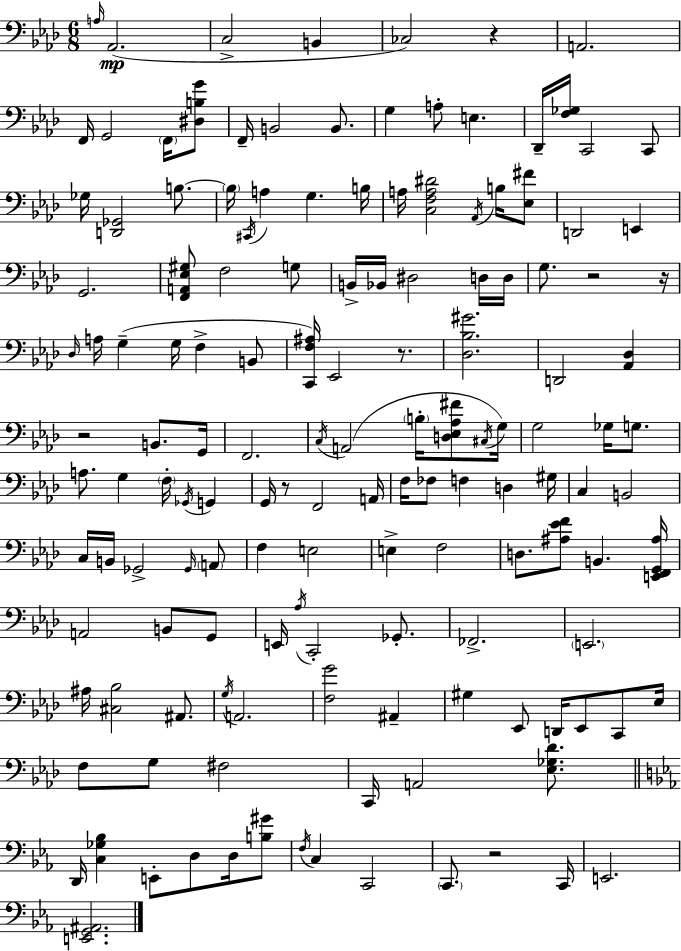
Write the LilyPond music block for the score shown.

{
  \clef bass
  \numericTimeSignature
  \time 6/8
  \key aes \major
  \grace { a16 }(\mp aes,2. | c2-> b,4 | ces2) r4 | a,2. | \break f,16 g,2 \parenthesize f,16 <dis b g'>8 | f,16-- b,2 b,8. | g4 a8-. e4. | des,16-- <f ges>16 c,2 c,8 | \break ges16 <d, ges,>2 b8.~ | \parenthesize b16 \acciaccatura { cis,16 } a4 g4. b16 | a16 <c f a dis'>2 \acciaccatura { aes,16 } b16 <ees fis'>8 | d,2 e,4 | \break g,2. | <f, a, ees gis>8 f2 g8 | b,16-> bes,16 dis2 d16 d16 | g8. r2 r16 | \break \grace { des16 } a16 g4--( g16 f4-> b,8 | <c, f ais>16) ees,2 r8. | <des bes gis'>2. | d,2 <aes, des>4 | \break r2 b,8. g,16 | f,2. | \acciaccatura { c16 } a,2( \parenthesize b16-. <d ees aes fis'>8 \acciaccatura { cis16 }) g16 | g2 ges16 g8. | \break a8. g4 \parenthesize f16-. \acciaccatura { ges,16 } g,4 | g,16 r8 f,2 a,16 | f16 fes8 f4 d4 gis16 | c4 b,2 | \break c16 b,16 ges,2-> \grace { ges,16 } \parenthesize a,8 | f4 e2 | e4-> f2 | d8. <ais ees' f'>8 b,4. <e, f, g, ais>16 | \break a,2 b,8 g,8 | e,16 \acciaccatura { aes16 } c,2-. ges,8.-. | fes,2.-> | \parenthesize e,2. | \break ais16 <cis bes>2 ais,8. | \acciaccatura { g16 } a,2. | <f g'>2 ais,4-- | gis4 ees,8 d,16 ees,8 c,8 ees16 | \break f8 g8 fis2 | c,16 a,2 <ees ges des'>8. | \bar "||" \break \key ees \major d,16 <c ges bes>4 e,8-. d8 d16 <b gis'>8 | \acciaccatura { f16 } c4 c,2 | \parenthesize c,8. r2 c,16 | e,2. | \break <e, g, ais,>2. | \bar "|."
}